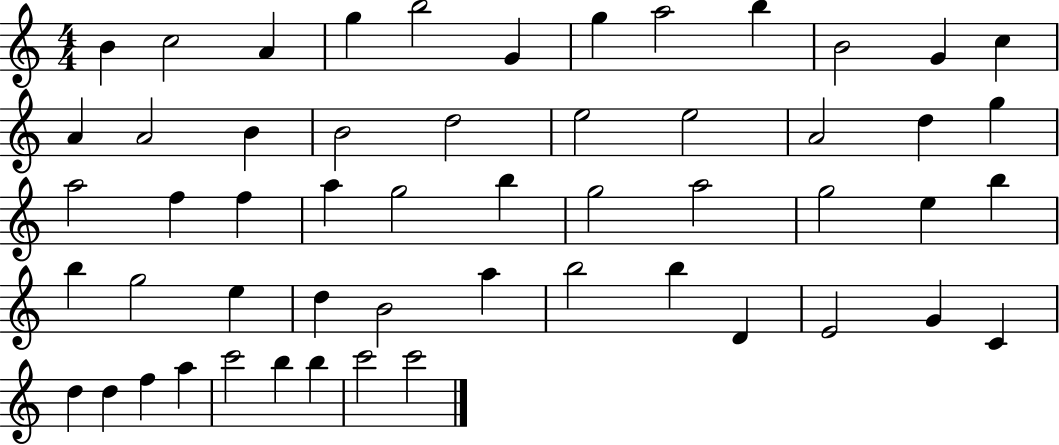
{
  \clef treble
  \numericTimeSignature
  \time 4/4
  \key c \major
  b'4 c''2 a'4 | g''4 b''2 g'4 | g''4 a''2 b''4 | b'2 g'4 c''4 | \break a'4 a'2 b'4 | b'2 d''2 | e''2 e''2 | a'2 d''4 g''4 | \break a''2 f''4 f''4 | a''4 g''2 b''4 | g''2 a''2 | g''2 e''4 b''4 | \break b''4 g''2 e''4 | d''4 b'2 a''4 | b''2 b''4 d'4 | e'2 g'4 c'4 | \break d''4 d''4 f''4 a''4 | c'''2 b''4 b''4 | c'''2 c'''2 | \bar "|."
}